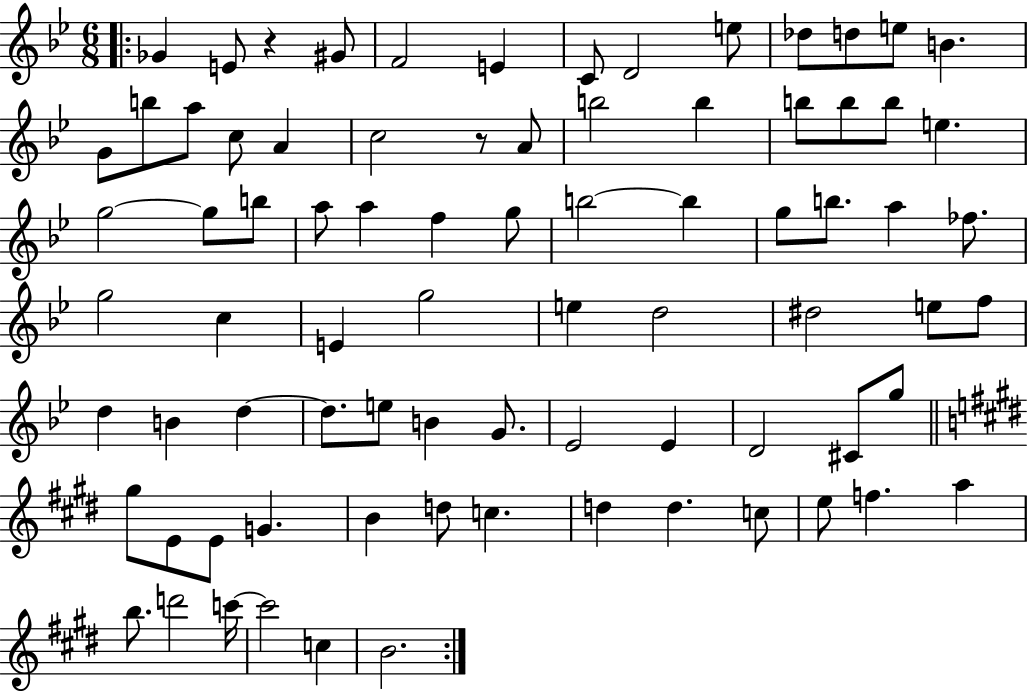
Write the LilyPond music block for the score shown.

{
  \clef treble
  \numericTimeSignature
  \time 6/8
  \key bes \major
  \repeat volta 2 { \bar ".|:" ges'4 e'8 r4 gis'8 | f'2 e'4 | c'8 d'2 e''8 | des''8 d''8 e''8 b'4. | \break g'8 b''8 a''8 c''8 a'4 | c''2 r8 a'8 | b''2 b''4 | b''8 b''8 b''8 e''4. | \break g''2~ g''8 b''8 | a''8 a''4 f''4 g''8 | b''2~ b''4 | g''8 b''8. a''4 fes''8. | \break g''2 c''4 | e'4 g''2 | e''4 d''2 | dis''2 e''8 f''8 | \break d''4 b'4 d''4~ | d''8. e''8 b'4 g'8. | ees'2 ees'4 | d'2 cis'8 g''8 | \break \bar "||" \break \key e \major gis''8 e'8 e'8 g'4. | b'4 d''8 c''4. | d''4 d''4. c''8 | e''8 f''4. a''4 | \break b''8. d'''2 c'''16~ | c'''2 c''4 | b'2. | }
}